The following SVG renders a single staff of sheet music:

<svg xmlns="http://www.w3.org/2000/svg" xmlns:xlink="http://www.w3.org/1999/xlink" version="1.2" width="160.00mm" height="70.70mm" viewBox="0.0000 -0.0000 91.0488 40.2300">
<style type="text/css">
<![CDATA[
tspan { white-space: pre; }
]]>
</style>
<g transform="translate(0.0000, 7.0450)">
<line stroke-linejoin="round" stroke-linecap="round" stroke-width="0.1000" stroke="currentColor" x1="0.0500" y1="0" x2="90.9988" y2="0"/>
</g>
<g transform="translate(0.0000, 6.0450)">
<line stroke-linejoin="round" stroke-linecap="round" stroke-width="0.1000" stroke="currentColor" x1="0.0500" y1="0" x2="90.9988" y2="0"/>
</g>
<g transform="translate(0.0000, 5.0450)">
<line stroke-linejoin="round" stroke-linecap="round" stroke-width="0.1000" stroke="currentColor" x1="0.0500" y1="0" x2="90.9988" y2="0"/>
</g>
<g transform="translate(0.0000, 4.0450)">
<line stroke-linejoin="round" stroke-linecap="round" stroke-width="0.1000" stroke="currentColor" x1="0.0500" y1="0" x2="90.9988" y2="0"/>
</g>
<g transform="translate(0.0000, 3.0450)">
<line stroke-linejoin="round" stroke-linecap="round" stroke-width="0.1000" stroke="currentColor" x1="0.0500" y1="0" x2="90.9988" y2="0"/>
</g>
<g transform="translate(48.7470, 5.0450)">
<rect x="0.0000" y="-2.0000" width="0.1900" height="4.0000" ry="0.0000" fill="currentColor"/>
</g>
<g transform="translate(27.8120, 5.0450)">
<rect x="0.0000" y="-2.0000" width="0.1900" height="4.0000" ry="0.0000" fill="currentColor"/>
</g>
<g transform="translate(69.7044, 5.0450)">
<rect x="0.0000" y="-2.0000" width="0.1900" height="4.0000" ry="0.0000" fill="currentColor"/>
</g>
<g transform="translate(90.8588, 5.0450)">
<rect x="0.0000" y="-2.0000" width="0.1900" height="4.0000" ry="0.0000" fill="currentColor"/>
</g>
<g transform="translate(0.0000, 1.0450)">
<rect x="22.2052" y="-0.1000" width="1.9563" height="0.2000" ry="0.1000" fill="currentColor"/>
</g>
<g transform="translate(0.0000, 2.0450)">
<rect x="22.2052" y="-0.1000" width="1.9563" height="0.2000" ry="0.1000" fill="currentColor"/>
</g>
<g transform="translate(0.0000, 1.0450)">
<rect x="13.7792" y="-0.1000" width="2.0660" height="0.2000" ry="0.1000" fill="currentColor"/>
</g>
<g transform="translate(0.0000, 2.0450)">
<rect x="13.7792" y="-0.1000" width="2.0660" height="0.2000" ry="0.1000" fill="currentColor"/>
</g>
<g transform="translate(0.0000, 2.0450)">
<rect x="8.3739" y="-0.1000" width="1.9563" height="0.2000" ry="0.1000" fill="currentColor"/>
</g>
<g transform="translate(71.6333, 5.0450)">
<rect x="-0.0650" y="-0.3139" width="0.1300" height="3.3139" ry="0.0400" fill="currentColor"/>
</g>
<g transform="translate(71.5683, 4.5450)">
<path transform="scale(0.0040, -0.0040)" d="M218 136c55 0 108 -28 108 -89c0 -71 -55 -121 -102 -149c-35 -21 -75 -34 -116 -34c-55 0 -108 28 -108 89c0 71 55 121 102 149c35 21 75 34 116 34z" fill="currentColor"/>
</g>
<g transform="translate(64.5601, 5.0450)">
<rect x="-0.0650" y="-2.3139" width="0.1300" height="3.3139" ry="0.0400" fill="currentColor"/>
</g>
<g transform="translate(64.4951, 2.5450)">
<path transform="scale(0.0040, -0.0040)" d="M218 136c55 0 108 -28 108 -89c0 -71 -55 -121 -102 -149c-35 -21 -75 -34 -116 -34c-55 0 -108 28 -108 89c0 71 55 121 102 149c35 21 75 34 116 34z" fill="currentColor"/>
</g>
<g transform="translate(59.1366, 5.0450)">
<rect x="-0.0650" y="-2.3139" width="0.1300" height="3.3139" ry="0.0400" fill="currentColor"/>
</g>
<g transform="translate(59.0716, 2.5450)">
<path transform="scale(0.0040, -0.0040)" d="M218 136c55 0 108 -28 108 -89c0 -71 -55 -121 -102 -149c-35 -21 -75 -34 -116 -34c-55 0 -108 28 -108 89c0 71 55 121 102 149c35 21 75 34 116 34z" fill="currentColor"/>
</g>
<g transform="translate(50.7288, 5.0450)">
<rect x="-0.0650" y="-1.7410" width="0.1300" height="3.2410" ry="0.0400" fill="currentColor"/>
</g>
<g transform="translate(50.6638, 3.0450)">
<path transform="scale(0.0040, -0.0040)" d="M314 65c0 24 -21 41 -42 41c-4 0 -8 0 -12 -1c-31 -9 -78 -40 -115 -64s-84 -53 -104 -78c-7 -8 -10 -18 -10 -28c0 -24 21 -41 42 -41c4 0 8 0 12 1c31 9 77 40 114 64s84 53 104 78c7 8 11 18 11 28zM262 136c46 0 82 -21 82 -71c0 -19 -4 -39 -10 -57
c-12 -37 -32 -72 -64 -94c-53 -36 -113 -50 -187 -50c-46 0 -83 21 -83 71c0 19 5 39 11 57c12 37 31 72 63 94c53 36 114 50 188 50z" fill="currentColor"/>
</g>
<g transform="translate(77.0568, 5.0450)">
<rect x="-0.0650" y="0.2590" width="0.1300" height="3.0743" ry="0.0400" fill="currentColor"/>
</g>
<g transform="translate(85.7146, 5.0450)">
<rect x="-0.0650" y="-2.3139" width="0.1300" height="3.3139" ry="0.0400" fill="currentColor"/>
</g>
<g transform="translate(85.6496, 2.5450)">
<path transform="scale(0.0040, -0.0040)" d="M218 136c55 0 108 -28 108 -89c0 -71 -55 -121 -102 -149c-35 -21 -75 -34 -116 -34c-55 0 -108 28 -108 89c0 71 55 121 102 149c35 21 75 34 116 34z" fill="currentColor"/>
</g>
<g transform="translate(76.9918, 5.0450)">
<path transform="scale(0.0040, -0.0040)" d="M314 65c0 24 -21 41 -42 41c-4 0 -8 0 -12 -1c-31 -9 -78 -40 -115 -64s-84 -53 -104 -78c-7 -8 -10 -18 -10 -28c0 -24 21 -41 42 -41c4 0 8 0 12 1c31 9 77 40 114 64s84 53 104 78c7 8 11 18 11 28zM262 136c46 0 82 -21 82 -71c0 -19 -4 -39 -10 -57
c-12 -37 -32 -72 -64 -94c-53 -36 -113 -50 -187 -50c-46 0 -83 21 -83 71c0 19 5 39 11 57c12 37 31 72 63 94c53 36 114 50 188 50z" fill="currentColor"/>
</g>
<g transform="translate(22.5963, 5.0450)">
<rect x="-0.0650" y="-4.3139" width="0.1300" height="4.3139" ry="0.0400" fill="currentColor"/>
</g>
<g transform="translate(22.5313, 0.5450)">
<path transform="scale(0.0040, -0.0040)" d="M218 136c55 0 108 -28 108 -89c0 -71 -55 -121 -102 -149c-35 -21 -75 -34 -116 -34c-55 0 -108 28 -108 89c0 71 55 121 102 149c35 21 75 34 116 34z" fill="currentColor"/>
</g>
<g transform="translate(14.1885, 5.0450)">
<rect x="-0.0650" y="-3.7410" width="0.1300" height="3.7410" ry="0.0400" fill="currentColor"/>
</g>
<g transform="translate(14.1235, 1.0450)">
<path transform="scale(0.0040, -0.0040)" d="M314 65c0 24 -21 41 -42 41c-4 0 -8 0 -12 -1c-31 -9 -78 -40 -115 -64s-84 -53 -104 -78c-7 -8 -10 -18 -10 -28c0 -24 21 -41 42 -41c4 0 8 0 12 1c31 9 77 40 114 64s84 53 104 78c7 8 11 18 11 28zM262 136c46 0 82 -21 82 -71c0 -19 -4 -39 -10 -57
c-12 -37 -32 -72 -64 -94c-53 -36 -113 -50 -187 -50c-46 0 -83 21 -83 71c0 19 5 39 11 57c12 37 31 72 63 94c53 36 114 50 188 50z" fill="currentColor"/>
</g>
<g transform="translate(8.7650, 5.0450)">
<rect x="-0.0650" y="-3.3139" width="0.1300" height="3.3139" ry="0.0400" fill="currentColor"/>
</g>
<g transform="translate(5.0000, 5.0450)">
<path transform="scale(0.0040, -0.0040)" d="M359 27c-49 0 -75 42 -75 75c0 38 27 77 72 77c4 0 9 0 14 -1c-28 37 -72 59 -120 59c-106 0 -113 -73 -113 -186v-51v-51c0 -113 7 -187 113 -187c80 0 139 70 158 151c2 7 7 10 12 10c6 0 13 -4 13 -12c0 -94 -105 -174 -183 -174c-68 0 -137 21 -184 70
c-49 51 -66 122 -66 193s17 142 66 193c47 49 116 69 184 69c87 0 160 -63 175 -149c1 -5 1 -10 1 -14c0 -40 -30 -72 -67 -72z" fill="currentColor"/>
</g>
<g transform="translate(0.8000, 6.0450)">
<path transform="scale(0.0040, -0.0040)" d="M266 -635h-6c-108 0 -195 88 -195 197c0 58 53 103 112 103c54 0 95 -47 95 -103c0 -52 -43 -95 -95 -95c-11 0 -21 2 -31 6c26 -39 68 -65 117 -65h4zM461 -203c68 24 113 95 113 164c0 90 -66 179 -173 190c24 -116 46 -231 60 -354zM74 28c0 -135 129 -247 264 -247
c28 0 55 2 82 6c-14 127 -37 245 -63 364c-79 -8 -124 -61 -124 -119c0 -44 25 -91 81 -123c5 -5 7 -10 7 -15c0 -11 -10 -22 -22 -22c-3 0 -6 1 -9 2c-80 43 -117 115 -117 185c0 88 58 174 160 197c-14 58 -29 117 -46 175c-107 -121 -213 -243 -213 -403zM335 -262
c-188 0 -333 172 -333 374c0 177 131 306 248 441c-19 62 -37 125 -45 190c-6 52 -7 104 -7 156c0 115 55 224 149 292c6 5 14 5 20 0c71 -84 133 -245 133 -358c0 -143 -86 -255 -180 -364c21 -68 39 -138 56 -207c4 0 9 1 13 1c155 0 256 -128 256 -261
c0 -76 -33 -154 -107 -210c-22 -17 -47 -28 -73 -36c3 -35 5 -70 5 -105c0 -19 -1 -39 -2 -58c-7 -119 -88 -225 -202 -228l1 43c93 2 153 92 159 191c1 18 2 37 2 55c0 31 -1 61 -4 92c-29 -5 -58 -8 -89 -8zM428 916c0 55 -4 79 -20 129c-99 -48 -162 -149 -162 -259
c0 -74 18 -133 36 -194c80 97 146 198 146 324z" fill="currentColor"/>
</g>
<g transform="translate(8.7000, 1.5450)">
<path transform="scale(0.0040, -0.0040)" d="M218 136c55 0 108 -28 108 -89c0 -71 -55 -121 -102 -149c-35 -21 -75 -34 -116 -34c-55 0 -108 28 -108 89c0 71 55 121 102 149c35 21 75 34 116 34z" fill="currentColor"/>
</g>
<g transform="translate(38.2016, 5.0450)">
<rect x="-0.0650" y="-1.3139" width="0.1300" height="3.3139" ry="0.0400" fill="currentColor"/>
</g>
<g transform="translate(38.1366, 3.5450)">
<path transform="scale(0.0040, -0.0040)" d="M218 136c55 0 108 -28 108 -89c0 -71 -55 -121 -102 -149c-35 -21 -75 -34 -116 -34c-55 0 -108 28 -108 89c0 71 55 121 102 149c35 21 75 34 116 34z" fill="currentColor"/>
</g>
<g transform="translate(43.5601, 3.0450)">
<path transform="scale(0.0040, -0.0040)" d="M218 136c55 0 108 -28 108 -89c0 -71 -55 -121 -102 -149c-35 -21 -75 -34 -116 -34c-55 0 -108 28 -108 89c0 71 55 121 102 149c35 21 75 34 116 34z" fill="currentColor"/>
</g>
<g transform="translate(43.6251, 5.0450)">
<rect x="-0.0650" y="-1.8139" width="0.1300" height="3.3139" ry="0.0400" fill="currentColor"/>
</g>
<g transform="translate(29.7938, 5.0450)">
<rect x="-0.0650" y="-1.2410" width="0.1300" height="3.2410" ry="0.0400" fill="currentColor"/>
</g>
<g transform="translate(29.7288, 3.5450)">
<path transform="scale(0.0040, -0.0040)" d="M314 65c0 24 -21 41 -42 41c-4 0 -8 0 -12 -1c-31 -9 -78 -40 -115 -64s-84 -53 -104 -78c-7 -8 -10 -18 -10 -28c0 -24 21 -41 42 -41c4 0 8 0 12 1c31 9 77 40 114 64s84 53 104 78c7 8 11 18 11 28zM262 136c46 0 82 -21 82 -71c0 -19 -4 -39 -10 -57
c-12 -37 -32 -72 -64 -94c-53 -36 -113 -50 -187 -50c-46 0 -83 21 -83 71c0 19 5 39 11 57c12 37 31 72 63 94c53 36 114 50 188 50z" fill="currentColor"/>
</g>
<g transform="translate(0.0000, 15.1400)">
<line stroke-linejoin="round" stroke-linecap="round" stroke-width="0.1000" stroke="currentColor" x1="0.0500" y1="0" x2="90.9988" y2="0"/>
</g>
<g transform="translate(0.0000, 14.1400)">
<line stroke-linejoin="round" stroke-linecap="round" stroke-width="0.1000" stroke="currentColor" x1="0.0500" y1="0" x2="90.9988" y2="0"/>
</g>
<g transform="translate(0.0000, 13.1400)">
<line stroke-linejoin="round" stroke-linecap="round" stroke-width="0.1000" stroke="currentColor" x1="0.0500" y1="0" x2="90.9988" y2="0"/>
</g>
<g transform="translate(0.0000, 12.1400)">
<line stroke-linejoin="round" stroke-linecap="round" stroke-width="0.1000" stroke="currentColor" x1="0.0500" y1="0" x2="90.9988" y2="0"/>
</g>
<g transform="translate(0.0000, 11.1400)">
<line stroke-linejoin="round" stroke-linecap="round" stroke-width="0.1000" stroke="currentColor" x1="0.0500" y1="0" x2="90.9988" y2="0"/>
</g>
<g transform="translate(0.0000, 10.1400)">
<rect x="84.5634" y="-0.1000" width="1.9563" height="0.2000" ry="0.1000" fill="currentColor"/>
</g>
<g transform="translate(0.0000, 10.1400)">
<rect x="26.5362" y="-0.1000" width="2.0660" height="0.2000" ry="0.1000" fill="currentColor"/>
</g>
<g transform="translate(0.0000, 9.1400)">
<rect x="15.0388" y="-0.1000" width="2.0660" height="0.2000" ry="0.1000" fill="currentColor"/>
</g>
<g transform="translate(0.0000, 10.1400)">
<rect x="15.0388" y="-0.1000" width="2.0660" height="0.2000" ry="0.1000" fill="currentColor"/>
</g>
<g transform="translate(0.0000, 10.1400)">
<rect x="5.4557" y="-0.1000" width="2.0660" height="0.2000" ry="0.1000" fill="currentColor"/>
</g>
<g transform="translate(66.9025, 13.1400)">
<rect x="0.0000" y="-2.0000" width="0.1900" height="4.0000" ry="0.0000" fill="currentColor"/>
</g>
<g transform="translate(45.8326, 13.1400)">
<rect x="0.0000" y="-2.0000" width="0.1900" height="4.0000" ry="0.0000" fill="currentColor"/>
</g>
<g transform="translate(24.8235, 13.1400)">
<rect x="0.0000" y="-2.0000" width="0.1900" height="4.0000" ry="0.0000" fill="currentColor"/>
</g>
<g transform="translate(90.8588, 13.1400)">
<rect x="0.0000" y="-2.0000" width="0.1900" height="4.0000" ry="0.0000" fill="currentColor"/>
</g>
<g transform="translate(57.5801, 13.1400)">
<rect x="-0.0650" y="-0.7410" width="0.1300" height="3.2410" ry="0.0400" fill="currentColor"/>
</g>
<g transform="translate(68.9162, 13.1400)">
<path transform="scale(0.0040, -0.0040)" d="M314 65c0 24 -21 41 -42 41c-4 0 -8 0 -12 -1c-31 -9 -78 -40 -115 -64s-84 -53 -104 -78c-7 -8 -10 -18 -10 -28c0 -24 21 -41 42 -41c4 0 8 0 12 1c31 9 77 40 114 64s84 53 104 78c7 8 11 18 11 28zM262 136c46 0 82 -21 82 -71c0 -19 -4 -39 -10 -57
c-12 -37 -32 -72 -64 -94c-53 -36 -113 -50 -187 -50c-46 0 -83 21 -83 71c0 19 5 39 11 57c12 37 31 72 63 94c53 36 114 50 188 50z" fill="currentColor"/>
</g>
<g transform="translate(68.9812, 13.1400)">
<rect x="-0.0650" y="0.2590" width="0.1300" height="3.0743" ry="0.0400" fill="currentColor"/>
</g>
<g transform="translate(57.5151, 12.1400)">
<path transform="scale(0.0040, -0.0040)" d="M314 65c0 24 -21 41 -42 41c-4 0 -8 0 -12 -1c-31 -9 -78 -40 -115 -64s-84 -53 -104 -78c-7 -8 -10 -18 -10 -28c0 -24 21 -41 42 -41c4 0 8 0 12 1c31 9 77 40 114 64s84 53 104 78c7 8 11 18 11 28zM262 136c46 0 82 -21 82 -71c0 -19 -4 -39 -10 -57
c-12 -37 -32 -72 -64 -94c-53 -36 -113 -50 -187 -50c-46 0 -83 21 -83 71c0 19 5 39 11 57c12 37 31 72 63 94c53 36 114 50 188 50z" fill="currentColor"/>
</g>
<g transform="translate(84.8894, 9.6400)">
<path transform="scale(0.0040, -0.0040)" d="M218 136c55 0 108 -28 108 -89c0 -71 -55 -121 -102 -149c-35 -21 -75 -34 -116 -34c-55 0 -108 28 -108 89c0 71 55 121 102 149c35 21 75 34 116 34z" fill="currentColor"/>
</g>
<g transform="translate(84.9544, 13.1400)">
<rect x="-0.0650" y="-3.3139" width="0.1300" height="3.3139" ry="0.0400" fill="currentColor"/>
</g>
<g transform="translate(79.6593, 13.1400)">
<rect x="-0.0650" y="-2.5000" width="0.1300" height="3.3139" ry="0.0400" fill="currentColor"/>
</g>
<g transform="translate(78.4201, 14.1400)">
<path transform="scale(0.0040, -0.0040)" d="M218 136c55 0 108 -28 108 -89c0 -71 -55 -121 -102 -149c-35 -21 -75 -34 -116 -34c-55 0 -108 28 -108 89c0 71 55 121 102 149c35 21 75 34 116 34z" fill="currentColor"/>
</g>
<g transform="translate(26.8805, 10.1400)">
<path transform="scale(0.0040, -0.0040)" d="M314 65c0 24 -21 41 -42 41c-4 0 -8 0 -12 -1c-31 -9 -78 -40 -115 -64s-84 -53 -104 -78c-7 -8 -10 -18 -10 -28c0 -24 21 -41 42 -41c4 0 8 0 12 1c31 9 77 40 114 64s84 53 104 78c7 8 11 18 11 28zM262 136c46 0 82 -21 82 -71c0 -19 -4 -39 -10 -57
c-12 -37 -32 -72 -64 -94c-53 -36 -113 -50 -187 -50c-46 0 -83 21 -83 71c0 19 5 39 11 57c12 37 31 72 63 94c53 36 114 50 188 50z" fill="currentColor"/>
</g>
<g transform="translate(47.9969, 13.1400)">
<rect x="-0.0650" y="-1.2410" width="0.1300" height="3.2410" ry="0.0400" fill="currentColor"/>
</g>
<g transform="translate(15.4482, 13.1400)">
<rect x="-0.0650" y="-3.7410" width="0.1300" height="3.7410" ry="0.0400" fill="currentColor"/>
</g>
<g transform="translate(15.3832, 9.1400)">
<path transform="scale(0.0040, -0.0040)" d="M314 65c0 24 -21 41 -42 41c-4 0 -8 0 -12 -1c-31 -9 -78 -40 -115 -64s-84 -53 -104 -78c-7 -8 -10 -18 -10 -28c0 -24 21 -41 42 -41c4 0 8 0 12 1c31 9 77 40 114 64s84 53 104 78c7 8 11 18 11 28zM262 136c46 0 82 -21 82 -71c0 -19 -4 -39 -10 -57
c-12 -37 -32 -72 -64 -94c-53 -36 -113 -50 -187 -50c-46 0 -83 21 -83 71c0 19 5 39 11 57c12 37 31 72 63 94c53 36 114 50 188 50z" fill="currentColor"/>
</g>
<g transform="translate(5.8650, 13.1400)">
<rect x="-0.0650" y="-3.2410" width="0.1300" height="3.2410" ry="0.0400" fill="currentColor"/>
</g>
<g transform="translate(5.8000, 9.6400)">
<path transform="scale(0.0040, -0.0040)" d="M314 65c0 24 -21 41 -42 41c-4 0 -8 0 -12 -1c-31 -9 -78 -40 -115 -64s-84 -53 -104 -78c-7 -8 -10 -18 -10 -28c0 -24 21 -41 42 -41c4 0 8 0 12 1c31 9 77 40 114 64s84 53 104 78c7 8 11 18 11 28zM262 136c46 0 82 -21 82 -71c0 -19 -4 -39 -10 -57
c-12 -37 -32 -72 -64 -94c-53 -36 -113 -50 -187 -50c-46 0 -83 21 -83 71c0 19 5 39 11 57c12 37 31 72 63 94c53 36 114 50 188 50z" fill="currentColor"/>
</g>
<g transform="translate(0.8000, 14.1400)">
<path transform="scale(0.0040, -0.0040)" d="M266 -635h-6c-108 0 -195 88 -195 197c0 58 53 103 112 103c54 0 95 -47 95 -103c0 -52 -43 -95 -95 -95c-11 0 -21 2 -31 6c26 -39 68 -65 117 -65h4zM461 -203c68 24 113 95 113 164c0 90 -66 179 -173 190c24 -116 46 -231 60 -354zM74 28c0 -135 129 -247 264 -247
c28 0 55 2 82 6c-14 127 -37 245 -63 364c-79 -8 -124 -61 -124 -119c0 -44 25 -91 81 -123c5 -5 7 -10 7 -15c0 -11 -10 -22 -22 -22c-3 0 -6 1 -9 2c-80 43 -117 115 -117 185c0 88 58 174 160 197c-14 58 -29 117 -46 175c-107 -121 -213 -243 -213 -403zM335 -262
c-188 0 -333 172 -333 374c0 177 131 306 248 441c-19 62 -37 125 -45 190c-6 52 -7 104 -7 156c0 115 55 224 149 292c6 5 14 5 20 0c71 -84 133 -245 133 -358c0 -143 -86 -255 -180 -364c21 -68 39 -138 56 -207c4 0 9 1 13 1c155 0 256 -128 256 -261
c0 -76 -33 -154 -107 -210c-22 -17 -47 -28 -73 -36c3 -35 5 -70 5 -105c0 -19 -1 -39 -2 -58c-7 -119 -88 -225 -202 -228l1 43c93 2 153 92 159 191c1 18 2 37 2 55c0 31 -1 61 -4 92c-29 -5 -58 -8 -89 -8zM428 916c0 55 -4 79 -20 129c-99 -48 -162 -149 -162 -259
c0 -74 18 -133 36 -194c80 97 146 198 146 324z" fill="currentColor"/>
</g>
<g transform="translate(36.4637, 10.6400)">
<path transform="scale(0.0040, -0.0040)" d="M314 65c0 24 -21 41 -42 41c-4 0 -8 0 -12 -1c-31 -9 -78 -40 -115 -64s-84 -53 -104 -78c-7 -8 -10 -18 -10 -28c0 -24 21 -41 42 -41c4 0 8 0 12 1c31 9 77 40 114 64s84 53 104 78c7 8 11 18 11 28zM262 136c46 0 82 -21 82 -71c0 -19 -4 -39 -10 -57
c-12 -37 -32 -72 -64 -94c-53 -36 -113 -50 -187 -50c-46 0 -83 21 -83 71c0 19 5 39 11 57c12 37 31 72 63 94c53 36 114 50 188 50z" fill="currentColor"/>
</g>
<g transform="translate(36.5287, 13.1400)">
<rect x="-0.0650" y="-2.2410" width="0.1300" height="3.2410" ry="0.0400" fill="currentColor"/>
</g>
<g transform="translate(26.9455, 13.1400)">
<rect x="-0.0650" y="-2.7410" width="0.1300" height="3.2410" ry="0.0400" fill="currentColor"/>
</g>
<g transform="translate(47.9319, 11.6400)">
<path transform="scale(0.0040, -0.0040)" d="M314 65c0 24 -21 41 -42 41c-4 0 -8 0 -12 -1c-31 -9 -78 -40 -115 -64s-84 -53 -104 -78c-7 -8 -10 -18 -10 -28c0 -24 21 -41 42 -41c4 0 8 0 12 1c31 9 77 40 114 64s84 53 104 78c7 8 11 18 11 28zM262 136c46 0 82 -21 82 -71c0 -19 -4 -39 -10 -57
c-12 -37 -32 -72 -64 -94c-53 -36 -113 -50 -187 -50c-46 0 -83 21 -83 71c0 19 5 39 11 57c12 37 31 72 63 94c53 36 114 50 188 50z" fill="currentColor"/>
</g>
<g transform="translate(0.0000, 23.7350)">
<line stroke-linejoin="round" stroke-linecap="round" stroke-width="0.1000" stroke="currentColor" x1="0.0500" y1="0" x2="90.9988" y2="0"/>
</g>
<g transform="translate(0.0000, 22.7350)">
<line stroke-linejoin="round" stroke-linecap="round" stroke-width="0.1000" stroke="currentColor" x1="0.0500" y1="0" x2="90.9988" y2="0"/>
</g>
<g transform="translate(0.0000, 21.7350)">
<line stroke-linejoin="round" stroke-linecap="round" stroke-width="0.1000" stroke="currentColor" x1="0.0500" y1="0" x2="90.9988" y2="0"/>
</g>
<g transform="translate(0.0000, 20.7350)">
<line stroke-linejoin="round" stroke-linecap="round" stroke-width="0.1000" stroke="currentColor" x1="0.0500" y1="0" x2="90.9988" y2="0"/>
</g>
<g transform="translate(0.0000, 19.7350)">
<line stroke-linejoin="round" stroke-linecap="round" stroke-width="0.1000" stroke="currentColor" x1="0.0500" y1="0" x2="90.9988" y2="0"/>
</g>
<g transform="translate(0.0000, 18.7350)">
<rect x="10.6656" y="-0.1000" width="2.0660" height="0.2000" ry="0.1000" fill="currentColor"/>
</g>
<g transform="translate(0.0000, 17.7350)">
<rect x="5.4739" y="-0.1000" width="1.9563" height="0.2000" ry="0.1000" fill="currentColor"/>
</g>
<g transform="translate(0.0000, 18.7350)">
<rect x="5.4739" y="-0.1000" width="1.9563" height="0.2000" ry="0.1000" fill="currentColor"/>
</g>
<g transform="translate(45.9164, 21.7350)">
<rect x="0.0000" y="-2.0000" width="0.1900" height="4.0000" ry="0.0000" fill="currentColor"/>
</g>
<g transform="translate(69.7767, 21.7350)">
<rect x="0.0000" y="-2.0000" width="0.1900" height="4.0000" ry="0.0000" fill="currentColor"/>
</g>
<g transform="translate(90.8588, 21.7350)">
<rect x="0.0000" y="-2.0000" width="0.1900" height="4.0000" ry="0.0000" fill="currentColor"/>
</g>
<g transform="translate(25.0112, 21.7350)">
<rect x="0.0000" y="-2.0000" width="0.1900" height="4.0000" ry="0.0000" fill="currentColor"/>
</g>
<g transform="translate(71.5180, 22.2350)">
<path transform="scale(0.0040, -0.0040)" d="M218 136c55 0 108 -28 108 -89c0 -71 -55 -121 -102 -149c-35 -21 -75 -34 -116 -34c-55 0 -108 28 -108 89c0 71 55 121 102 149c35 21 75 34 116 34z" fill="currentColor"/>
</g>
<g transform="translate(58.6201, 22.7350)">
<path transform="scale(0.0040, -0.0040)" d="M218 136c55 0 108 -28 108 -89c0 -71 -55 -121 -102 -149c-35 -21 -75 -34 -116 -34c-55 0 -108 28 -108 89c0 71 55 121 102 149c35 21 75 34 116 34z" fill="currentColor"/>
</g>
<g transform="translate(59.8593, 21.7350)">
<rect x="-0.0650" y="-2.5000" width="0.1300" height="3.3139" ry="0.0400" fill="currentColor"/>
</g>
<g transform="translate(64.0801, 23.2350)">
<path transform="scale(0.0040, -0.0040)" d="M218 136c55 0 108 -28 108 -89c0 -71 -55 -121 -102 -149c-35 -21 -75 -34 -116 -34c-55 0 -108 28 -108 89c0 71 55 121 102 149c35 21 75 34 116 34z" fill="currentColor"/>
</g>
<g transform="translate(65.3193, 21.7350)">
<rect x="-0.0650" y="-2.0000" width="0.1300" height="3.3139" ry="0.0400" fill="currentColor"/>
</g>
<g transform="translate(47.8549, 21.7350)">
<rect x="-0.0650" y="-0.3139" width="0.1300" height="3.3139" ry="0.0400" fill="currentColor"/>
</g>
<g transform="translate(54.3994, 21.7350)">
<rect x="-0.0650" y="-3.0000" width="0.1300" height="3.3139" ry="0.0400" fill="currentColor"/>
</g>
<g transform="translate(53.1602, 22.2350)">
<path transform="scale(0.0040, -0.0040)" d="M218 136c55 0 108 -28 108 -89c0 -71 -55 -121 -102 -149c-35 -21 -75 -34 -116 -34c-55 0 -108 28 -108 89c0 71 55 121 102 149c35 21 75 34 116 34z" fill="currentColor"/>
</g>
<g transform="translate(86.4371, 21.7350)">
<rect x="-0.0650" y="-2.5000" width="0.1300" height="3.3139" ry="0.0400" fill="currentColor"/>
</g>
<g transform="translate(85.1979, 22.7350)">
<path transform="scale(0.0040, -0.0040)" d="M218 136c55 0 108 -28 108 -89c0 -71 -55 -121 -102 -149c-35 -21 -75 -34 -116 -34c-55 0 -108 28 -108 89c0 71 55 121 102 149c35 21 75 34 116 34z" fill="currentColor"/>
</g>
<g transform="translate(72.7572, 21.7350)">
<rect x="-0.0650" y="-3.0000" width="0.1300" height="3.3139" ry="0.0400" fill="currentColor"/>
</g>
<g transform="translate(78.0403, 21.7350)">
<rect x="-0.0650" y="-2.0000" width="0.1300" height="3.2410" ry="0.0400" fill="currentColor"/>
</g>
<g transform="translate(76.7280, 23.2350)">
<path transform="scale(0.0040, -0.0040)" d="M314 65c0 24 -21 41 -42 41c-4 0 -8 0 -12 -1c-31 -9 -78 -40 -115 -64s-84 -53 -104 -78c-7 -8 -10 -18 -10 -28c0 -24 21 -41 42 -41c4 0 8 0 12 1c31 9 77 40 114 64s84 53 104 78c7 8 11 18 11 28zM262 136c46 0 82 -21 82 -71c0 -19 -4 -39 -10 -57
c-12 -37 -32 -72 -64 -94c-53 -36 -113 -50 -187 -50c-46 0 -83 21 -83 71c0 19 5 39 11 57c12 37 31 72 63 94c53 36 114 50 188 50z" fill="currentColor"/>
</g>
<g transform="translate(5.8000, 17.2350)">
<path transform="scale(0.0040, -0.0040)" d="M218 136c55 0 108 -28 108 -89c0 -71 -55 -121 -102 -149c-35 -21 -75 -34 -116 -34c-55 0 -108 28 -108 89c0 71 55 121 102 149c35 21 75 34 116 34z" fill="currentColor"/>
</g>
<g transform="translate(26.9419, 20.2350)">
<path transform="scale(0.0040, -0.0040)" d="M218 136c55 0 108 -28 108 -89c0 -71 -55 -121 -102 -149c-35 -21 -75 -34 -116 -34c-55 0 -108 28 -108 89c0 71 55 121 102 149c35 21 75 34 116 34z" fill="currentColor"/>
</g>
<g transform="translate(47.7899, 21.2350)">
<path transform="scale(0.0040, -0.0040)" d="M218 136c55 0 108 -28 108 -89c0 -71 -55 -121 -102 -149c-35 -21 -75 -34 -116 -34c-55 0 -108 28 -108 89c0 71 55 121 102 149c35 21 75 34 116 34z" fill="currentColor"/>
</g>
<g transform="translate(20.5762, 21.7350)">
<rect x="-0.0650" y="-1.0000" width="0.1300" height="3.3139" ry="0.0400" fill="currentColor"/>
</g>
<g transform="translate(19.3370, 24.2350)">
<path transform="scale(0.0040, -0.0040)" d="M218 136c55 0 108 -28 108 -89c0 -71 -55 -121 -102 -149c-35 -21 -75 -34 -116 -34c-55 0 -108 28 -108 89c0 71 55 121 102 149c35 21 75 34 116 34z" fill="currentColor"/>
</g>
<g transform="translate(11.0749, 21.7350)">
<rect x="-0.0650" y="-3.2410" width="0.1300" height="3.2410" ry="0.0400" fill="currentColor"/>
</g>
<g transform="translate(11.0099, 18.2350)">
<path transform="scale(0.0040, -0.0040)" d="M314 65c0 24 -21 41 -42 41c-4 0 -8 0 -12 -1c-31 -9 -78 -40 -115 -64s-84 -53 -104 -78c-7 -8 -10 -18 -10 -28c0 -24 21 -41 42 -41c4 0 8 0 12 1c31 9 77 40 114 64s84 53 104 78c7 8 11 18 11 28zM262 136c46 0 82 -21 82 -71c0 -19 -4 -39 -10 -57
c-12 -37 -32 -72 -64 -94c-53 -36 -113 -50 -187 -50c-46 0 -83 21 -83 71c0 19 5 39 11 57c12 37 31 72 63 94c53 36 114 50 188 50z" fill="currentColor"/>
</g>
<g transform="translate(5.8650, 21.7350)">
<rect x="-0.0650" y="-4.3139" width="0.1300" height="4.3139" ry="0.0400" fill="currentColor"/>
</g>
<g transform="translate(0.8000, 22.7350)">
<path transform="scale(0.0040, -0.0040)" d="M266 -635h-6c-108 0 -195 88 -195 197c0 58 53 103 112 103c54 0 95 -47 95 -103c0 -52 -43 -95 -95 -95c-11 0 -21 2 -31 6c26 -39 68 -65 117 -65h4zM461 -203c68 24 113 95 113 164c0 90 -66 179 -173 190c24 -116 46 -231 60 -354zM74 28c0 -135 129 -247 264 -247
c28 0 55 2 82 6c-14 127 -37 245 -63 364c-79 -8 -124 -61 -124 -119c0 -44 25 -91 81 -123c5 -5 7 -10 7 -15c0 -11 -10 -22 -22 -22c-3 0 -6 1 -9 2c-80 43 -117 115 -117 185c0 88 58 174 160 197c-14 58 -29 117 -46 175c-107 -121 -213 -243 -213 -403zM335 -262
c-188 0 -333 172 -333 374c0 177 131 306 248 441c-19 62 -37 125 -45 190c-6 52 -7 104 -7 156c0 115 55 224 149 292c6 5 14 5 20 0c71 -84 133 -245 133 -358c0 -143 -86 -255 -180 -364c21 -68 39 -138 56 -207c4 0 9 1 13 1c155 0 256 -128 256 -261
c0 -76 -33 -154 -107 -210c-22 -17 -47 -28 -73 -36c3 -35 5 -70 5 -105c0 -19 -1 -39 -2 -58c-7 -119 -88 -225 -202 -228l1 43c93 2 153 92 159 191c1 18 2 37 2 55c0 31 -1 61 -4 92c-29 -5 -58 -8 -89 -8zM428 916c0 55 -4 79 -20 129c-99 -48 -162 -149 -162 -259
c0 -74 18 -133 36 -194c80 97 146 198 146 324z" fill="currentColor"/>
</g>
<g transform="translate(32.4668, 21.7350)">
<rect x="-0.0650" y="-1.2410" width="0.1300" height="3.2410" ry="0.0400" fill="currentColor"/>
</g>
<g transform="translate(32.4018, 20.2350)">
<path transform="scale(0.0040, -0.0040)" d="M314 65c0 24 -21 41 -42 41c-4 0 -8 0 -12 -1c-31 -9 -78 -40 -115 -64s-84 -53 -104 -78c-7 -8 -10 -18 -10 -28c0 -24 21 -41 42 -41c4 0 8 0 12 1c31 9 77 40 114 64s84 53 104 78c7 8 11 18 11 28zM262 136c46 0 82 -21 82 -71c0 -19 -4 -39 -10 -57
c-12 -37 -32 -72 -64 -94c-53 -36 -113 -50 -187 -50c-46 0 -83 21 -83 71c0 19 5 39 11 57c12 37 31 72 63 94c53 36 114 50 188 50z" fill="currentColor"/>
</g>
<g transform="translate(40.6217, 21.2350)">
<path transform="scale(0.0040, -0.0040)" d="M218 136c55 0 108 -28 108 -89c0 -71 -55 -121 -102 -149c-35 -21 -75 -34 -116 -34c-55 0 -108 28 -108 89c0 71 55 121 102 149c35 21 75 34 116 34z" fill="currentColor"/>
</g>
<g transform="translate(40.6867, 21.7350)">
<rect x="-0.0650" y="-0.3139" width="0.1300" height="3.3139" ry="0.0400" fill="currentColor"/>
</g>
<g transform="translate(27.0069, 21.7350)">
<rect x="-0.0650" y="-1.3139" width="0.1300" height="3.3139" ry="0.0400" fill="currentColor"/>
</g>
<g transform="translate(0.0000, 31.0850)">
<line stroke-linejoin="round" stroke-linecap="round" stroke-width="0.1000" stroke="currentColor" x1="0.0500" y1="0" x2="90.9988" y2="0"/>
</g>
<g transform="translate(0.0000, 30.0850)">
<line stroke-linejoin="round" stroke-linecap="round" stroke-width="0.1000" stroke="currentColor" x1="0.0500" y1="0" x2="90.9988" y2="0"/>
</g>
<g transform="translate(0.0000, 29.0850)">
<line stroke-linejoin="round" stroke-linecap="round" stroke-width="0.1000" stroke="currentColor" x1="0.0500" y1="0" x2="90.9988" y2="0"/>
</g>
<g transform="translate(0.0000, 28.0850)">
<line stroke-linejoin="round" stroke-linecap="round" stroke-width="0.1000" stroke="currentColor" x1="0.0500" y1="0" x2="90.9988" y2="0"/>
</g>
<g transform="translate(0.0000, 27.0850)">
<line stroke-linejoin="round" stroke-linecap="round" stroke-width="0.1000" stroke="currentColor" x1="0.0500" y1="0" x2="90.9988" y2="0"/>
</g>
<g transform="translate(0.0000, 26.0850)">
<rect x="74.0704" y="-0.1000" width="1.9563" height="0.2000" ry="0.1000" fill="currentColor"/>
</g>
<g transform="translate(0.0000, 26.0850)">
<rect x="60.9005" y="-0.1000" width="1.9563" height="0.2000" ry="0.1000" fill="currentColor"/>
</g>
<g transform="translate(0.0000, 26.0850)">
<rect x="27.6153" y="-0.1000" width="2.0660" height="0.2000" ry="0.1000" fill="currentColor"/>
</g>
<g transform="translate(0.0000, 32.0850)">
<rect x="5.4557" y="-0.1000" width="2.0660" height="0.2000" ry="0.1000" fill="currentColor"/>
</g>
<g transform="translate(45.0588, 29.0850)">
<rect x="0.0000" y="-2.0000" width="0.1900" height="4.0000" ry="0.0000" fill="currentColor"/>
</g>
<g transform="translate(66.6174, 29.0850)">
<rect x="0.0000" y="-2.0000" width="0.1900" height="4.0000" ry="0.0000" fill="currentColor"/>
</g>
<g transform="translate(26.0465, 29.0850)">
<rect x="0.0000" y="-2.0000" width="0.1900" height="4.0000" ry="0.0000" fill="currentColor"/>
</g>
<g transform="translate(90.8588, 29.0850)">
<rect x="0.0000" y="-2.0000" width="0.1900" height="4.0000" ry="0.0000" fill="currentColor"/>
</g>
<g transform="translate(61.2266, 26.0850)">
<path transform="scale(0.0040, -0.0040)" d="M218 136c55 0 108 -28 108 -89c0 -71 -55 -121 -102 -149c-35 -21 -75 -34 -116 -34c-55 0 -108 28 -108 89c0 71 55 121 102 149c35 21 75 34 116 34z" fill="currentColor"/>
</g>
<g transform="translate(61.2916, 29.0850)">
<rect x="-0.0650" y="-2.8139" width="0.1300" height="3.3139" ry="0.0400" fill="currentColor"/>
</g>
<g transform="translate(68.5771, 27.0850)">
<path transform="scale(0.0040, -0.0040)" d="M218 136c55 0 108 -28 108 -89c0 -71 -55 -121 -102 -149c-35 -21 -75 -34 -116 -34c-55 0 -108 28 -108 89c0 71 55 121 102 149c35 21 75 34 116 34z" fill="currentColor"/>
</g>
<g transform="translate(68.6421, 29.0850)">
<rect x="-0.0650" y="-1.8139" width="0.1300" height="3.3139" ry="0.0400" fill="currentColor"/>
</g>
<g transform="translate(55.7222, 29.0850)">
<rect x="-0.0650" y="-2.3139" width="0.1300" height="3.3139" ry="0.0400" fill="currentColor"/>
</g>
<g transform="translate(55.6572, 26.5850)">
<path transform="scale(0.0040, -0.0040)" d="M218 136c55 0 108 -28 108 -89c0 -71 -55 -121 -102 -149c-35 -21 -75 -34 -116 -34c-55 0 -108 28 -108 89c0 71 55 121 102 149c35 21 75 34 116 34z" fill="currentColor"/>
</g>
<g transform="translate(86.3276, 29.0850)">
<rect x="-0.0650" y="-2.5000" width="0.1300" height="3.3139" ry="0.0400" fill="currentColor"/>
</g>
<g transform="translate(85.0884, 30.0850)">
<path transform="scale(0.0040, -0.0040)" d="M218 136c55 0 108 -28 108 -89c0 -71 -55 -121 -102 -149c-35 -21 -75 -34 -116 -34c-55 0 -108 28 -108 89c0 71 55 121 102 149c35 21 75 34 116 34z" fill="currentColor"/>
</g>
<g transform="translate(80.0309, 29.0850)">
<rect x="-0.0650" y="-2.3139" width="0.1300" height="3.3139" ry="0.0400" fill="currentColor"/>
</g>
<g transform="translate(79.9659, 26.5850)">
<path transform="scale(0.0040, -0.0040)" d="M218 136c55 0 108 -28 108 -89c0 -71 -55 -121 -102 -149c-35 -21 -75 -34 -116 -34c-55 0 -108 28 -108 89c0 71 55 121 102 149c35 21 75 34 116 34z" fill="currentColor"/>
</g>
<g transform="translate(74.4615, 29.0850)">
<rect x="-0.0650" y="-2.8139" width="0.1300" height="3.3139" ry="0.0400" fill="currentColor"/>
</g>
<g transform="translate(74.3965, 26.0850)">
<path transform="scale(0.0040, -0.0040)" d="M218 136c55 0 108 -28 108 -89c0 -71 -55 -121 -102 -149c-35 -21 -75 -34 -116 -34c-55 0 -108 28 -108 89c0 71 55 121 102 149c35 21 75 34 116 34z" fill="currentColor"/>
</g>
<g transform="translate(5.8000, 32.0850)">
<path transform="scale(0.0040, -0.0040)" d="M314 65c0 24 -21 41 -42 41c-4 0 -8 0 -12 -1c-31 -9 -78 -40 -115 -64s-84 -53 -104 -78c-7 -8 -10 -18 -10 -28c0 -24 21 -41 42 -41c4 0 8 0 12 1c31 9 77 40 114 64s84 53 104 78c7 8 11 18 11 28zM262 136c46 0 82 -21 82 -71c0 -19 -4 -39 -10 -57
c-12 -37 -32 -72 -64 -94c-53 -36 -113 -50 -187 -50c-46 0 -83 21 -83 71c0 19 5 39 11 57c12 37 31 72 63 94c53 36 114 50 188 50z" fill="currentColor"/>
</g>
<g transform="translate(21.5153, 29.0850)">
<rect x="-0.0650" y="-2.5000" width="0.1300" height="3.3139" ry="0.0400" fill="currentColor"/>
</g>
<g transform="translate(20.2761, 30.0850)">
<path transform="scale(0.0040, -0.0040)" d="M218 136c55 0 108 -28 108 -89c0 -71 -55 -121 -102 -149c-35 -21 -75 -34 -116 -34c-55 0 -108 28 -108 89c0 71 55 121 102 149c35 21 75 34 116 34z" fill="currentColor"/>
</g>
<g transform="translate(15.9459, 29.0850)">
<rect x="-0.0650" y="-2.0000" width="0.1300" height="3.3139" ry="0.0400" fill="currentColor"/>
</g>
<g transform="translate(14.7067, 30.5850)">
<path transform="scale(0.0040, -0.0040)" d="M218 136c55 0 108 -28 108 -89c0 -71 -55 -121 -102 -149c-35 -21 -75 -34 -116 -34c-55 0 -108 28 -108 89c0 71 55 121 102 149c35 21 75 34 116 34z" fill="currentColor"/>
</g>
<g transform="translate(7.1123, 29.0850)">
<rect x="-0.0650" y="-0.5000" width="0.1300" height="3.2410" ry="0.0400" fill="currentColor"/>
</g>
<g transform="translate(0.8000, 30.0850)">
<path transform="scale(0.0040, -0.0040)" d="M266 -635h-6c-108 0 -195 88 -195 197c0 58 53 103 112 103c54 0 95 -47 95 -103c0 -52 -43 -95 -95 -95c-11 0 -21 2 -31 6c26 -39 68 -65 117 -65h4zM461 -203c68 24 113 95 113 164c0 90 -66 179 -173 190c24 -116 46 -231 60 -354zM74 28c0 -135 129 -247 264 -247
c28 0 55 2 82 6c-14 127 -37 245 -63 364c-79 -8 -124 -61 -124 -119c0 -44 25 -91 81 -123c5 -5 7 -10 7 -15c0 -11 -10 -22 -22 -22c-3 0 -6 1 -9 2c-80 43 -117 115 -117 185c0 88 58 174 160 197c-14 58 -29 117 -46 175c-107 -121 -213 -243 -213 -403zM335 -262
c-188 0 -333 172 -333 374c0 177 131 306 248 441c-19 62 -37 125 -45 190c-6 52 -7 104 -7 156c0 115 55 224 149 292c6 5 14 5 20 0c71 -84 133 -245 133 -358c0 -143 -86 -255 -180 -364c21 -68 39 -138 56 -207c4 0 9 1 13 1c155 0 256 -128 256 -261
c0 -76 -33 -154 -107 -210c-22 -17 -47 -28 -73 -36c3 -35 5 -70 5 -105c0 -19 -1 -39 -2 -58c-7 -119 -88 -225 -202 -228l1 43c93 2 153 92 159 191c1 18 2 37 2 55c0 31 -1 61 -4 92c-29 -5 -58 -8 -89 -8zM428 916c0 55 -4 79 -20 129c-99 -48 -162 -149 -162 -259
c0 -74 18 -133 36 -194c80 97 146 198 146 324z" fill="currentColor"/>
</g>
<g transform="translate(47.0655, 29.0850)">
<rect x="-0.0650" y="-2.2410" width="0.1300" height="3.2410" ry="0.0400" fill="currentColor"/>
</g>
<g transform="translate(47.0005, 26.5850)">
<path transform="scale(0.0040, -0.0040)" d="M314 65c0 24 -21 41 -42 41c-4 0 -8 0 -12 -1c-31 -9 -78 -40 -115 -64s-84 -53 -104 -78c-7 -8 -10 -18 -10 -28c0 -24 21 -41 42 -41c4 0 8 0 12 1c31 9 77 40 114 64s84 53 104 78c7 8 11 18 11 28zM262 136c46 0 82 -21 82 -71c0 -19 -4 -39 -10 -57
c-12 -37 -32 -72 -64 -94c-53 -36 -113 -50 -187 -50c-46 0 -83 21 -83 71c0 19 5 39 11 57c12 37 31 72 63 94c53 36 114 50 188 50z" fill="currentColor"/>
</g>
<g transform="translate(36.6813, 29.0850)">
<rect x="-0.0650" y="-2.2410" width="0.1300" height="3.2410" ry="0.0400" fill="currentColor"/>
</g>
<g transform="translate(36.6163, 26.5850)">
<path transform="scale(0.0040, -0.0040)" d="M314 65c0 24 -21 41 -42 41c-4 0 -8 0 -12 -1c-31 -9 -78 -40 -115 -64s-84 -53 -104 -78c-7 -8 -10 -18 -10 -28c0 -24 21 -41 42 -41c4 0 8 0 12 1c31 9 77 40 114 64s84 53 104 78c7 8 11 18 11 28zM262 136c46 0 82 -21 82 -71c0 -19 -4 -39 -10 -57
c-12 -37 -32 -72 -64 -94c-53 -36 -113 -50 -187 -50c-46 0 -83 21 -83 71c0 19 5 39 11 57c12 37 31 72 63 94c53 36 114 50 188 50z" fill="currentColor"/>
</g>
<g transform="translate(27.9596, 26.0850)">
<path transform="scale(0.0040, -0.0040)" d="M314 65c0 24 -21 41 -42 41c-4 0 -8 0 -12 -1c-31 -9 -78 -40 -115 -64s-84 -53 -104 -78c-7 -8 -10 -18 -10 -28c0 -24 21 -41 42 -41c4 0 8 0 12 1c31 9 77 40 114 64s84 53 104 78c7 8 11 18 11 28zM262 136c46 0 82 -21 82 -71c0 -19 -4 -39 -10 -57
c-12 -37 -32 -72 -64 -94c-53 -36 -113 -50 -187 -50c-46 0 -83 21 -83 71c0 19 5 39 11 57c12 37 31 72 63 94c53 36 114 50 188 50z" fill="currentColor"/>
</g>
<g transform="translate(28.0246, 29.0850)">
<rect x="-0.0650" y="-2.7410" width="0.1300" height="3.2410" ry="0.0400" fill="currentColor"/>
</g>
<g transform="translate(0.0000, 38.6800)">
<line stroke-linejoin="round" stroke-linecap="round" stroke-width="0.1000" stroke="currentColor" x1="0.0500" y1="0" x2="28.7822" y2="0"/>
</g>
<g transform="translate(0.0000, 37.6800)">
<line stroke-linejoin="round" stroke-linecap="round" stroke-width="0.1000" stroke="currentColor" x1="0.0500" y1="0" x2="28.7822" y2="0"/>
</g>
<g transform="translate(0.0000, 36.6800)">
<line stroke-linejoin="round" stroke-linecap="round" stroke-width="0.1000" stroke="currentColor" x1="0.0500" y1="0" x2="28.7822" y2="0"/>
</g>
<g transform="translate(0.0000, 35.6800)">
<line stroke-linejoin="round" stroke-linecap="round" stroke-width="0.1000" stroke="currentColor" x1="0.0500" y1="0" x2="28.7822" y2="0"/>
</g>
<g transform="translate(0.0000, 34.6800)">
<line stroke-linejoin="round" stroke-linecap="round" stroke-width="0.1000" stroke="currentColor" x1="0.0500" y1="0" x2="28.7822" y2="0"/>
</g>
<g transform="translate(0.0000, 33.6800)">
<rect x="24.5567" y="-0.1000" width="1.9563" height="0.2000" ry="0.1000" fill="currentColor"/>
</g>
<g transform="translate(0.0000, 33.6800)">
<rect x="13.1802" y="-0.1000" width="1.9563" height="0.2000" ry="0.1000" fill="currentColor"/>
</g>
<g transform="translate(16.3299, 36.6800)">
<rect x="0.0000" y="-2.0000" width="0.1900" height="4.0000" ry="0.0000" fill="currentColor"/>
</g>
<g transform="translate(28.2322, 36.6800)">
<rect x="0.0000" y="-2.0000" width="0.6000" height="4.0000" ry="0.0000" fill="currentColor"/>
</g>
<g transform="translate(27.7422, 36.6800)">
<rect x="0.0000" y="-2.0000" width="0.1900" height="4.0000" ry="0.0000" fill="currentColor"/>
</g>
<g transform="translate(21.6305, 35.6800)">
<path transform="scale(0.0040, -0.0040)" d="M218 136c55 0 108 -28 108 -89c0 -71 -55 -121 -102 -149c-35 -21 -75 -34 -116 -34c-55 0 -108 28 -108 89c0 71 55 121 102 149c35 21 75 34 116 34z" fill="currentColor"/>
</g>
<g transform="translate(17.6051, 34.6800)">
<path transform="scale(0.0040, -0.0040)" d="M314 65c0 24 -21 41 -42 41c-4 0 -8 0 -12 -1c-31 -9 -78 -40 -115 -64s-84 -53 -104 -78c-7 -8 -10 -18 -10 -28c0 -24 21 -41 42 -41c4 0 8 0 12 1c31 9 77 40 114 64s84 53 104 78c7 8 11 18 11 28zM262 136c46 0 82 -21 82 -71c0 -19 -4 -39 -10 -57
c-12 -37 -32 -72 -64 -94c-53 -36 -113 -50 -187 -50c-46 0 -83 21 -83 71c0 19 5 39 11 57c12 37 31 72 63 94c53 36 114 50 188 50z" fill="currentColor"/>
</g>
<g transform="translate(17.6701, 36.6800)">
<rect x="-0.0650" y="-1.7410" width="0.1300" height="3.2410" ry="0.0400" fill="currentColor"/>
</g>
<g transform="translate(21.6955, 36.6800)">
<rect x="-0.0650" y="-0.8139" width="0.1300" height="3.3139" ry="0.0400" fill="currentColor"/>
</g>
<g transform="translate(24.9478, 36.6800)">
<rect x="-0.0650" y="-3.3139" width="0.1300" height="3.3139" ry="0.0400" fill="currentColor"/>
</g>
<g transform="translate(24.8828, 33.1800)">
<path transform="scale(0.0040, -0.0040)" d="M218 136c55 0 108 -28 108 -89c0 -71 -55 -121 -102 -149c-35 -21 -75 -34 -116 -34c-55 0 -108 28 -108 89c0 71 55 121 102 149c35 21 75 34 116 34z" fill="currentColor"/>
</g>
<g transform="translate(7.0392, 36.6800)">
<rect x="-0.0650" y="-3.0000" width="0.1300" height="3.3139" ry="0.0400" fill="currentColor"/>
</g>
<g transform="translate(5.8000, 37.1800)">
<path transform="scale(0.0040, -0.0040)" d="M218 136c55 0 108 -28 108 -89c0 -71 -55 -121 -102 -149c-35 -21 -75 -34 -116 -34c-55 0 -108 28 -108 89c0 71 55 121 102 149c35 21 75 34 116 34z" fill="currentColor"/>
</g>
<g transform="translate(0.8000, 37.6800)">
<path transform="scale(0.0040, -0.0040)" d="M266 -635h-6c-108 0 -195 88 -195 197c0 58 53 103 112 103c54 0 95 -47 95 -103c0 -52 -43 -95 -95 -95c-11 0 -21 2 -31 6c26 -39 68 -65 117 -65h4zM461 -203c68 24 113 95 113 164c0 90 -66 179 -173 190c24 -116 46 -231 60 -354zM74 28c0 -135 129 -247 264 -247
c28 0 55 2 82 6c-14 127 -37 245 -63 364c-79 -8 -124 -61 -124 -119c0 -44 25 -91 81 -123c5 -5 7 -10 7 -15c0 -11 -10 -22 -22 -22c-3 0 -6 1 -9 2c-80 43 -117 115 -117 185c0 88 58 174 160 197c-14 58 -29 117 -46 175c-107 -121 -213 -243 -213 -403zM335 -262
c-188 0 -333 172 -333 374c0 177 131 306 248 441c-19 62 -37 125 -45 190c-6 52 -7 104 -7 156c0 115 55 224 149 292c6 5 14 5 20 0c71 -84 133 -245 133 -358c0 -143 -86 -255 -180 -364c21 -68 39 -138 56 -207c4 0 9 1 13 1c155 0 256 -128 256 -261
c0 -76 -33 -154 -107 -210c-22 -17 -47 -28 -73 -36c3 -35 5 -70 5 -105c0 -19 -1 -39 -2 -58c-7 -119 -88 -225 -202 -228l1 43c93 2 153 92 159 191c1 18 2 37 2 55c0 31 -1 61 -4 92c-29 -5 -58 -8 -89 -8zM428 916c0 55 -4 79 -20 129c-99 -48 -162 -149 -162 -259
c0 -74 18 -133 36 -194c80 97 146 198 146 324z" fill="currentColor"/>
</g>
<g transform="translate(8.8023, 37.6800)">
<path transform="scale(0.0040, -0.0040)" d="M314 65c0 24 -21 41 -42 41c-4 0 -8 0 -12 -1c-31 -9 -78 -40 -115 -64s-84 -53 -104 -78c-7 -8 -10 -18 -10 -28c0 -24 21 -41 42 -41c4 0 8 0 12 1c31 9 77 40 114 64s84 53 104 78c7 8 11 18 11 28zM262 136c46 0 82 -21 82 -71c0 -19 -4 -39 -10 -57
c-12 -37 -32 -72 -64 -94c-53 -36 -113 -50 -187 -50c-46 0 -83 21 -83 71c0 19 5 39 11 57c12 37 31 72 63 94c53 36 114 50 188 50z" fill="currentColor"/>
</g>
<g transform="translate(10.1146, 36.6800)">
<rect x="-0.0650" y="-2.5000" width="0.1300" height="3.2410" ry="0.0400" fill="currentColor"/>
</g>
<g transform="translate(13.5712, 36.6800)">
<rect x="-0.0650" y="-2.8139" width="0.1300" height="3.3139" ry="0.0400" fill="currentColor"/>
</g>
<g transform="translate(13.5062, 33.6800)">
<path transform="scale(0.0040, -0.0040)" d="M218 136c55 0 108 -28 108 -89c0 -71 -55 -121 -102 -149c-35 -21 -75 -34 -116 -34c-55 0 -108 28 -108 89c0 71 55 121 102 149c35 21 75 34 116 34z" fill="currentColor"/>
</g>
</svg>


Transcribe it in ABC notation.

X:1
T:
M:C
L:1/8
K:C
b2 c'4 d'2 | e4 e2 f2 | f4 g2 g2 | c2 B4 g2 |
b4 c'4 | a4 g4 | e4 d4 | B4 G2 b2 |
d'2 b4 D2 | e2 e4 c2 | c2 A2 G2 F2 | A2 F4 G2 |
C4 F2 G2 | a4 g4 | g4 g2 a2 | f2 a2 g2 G2 |
A2 G4 a2 | f4 d2 b2 |]